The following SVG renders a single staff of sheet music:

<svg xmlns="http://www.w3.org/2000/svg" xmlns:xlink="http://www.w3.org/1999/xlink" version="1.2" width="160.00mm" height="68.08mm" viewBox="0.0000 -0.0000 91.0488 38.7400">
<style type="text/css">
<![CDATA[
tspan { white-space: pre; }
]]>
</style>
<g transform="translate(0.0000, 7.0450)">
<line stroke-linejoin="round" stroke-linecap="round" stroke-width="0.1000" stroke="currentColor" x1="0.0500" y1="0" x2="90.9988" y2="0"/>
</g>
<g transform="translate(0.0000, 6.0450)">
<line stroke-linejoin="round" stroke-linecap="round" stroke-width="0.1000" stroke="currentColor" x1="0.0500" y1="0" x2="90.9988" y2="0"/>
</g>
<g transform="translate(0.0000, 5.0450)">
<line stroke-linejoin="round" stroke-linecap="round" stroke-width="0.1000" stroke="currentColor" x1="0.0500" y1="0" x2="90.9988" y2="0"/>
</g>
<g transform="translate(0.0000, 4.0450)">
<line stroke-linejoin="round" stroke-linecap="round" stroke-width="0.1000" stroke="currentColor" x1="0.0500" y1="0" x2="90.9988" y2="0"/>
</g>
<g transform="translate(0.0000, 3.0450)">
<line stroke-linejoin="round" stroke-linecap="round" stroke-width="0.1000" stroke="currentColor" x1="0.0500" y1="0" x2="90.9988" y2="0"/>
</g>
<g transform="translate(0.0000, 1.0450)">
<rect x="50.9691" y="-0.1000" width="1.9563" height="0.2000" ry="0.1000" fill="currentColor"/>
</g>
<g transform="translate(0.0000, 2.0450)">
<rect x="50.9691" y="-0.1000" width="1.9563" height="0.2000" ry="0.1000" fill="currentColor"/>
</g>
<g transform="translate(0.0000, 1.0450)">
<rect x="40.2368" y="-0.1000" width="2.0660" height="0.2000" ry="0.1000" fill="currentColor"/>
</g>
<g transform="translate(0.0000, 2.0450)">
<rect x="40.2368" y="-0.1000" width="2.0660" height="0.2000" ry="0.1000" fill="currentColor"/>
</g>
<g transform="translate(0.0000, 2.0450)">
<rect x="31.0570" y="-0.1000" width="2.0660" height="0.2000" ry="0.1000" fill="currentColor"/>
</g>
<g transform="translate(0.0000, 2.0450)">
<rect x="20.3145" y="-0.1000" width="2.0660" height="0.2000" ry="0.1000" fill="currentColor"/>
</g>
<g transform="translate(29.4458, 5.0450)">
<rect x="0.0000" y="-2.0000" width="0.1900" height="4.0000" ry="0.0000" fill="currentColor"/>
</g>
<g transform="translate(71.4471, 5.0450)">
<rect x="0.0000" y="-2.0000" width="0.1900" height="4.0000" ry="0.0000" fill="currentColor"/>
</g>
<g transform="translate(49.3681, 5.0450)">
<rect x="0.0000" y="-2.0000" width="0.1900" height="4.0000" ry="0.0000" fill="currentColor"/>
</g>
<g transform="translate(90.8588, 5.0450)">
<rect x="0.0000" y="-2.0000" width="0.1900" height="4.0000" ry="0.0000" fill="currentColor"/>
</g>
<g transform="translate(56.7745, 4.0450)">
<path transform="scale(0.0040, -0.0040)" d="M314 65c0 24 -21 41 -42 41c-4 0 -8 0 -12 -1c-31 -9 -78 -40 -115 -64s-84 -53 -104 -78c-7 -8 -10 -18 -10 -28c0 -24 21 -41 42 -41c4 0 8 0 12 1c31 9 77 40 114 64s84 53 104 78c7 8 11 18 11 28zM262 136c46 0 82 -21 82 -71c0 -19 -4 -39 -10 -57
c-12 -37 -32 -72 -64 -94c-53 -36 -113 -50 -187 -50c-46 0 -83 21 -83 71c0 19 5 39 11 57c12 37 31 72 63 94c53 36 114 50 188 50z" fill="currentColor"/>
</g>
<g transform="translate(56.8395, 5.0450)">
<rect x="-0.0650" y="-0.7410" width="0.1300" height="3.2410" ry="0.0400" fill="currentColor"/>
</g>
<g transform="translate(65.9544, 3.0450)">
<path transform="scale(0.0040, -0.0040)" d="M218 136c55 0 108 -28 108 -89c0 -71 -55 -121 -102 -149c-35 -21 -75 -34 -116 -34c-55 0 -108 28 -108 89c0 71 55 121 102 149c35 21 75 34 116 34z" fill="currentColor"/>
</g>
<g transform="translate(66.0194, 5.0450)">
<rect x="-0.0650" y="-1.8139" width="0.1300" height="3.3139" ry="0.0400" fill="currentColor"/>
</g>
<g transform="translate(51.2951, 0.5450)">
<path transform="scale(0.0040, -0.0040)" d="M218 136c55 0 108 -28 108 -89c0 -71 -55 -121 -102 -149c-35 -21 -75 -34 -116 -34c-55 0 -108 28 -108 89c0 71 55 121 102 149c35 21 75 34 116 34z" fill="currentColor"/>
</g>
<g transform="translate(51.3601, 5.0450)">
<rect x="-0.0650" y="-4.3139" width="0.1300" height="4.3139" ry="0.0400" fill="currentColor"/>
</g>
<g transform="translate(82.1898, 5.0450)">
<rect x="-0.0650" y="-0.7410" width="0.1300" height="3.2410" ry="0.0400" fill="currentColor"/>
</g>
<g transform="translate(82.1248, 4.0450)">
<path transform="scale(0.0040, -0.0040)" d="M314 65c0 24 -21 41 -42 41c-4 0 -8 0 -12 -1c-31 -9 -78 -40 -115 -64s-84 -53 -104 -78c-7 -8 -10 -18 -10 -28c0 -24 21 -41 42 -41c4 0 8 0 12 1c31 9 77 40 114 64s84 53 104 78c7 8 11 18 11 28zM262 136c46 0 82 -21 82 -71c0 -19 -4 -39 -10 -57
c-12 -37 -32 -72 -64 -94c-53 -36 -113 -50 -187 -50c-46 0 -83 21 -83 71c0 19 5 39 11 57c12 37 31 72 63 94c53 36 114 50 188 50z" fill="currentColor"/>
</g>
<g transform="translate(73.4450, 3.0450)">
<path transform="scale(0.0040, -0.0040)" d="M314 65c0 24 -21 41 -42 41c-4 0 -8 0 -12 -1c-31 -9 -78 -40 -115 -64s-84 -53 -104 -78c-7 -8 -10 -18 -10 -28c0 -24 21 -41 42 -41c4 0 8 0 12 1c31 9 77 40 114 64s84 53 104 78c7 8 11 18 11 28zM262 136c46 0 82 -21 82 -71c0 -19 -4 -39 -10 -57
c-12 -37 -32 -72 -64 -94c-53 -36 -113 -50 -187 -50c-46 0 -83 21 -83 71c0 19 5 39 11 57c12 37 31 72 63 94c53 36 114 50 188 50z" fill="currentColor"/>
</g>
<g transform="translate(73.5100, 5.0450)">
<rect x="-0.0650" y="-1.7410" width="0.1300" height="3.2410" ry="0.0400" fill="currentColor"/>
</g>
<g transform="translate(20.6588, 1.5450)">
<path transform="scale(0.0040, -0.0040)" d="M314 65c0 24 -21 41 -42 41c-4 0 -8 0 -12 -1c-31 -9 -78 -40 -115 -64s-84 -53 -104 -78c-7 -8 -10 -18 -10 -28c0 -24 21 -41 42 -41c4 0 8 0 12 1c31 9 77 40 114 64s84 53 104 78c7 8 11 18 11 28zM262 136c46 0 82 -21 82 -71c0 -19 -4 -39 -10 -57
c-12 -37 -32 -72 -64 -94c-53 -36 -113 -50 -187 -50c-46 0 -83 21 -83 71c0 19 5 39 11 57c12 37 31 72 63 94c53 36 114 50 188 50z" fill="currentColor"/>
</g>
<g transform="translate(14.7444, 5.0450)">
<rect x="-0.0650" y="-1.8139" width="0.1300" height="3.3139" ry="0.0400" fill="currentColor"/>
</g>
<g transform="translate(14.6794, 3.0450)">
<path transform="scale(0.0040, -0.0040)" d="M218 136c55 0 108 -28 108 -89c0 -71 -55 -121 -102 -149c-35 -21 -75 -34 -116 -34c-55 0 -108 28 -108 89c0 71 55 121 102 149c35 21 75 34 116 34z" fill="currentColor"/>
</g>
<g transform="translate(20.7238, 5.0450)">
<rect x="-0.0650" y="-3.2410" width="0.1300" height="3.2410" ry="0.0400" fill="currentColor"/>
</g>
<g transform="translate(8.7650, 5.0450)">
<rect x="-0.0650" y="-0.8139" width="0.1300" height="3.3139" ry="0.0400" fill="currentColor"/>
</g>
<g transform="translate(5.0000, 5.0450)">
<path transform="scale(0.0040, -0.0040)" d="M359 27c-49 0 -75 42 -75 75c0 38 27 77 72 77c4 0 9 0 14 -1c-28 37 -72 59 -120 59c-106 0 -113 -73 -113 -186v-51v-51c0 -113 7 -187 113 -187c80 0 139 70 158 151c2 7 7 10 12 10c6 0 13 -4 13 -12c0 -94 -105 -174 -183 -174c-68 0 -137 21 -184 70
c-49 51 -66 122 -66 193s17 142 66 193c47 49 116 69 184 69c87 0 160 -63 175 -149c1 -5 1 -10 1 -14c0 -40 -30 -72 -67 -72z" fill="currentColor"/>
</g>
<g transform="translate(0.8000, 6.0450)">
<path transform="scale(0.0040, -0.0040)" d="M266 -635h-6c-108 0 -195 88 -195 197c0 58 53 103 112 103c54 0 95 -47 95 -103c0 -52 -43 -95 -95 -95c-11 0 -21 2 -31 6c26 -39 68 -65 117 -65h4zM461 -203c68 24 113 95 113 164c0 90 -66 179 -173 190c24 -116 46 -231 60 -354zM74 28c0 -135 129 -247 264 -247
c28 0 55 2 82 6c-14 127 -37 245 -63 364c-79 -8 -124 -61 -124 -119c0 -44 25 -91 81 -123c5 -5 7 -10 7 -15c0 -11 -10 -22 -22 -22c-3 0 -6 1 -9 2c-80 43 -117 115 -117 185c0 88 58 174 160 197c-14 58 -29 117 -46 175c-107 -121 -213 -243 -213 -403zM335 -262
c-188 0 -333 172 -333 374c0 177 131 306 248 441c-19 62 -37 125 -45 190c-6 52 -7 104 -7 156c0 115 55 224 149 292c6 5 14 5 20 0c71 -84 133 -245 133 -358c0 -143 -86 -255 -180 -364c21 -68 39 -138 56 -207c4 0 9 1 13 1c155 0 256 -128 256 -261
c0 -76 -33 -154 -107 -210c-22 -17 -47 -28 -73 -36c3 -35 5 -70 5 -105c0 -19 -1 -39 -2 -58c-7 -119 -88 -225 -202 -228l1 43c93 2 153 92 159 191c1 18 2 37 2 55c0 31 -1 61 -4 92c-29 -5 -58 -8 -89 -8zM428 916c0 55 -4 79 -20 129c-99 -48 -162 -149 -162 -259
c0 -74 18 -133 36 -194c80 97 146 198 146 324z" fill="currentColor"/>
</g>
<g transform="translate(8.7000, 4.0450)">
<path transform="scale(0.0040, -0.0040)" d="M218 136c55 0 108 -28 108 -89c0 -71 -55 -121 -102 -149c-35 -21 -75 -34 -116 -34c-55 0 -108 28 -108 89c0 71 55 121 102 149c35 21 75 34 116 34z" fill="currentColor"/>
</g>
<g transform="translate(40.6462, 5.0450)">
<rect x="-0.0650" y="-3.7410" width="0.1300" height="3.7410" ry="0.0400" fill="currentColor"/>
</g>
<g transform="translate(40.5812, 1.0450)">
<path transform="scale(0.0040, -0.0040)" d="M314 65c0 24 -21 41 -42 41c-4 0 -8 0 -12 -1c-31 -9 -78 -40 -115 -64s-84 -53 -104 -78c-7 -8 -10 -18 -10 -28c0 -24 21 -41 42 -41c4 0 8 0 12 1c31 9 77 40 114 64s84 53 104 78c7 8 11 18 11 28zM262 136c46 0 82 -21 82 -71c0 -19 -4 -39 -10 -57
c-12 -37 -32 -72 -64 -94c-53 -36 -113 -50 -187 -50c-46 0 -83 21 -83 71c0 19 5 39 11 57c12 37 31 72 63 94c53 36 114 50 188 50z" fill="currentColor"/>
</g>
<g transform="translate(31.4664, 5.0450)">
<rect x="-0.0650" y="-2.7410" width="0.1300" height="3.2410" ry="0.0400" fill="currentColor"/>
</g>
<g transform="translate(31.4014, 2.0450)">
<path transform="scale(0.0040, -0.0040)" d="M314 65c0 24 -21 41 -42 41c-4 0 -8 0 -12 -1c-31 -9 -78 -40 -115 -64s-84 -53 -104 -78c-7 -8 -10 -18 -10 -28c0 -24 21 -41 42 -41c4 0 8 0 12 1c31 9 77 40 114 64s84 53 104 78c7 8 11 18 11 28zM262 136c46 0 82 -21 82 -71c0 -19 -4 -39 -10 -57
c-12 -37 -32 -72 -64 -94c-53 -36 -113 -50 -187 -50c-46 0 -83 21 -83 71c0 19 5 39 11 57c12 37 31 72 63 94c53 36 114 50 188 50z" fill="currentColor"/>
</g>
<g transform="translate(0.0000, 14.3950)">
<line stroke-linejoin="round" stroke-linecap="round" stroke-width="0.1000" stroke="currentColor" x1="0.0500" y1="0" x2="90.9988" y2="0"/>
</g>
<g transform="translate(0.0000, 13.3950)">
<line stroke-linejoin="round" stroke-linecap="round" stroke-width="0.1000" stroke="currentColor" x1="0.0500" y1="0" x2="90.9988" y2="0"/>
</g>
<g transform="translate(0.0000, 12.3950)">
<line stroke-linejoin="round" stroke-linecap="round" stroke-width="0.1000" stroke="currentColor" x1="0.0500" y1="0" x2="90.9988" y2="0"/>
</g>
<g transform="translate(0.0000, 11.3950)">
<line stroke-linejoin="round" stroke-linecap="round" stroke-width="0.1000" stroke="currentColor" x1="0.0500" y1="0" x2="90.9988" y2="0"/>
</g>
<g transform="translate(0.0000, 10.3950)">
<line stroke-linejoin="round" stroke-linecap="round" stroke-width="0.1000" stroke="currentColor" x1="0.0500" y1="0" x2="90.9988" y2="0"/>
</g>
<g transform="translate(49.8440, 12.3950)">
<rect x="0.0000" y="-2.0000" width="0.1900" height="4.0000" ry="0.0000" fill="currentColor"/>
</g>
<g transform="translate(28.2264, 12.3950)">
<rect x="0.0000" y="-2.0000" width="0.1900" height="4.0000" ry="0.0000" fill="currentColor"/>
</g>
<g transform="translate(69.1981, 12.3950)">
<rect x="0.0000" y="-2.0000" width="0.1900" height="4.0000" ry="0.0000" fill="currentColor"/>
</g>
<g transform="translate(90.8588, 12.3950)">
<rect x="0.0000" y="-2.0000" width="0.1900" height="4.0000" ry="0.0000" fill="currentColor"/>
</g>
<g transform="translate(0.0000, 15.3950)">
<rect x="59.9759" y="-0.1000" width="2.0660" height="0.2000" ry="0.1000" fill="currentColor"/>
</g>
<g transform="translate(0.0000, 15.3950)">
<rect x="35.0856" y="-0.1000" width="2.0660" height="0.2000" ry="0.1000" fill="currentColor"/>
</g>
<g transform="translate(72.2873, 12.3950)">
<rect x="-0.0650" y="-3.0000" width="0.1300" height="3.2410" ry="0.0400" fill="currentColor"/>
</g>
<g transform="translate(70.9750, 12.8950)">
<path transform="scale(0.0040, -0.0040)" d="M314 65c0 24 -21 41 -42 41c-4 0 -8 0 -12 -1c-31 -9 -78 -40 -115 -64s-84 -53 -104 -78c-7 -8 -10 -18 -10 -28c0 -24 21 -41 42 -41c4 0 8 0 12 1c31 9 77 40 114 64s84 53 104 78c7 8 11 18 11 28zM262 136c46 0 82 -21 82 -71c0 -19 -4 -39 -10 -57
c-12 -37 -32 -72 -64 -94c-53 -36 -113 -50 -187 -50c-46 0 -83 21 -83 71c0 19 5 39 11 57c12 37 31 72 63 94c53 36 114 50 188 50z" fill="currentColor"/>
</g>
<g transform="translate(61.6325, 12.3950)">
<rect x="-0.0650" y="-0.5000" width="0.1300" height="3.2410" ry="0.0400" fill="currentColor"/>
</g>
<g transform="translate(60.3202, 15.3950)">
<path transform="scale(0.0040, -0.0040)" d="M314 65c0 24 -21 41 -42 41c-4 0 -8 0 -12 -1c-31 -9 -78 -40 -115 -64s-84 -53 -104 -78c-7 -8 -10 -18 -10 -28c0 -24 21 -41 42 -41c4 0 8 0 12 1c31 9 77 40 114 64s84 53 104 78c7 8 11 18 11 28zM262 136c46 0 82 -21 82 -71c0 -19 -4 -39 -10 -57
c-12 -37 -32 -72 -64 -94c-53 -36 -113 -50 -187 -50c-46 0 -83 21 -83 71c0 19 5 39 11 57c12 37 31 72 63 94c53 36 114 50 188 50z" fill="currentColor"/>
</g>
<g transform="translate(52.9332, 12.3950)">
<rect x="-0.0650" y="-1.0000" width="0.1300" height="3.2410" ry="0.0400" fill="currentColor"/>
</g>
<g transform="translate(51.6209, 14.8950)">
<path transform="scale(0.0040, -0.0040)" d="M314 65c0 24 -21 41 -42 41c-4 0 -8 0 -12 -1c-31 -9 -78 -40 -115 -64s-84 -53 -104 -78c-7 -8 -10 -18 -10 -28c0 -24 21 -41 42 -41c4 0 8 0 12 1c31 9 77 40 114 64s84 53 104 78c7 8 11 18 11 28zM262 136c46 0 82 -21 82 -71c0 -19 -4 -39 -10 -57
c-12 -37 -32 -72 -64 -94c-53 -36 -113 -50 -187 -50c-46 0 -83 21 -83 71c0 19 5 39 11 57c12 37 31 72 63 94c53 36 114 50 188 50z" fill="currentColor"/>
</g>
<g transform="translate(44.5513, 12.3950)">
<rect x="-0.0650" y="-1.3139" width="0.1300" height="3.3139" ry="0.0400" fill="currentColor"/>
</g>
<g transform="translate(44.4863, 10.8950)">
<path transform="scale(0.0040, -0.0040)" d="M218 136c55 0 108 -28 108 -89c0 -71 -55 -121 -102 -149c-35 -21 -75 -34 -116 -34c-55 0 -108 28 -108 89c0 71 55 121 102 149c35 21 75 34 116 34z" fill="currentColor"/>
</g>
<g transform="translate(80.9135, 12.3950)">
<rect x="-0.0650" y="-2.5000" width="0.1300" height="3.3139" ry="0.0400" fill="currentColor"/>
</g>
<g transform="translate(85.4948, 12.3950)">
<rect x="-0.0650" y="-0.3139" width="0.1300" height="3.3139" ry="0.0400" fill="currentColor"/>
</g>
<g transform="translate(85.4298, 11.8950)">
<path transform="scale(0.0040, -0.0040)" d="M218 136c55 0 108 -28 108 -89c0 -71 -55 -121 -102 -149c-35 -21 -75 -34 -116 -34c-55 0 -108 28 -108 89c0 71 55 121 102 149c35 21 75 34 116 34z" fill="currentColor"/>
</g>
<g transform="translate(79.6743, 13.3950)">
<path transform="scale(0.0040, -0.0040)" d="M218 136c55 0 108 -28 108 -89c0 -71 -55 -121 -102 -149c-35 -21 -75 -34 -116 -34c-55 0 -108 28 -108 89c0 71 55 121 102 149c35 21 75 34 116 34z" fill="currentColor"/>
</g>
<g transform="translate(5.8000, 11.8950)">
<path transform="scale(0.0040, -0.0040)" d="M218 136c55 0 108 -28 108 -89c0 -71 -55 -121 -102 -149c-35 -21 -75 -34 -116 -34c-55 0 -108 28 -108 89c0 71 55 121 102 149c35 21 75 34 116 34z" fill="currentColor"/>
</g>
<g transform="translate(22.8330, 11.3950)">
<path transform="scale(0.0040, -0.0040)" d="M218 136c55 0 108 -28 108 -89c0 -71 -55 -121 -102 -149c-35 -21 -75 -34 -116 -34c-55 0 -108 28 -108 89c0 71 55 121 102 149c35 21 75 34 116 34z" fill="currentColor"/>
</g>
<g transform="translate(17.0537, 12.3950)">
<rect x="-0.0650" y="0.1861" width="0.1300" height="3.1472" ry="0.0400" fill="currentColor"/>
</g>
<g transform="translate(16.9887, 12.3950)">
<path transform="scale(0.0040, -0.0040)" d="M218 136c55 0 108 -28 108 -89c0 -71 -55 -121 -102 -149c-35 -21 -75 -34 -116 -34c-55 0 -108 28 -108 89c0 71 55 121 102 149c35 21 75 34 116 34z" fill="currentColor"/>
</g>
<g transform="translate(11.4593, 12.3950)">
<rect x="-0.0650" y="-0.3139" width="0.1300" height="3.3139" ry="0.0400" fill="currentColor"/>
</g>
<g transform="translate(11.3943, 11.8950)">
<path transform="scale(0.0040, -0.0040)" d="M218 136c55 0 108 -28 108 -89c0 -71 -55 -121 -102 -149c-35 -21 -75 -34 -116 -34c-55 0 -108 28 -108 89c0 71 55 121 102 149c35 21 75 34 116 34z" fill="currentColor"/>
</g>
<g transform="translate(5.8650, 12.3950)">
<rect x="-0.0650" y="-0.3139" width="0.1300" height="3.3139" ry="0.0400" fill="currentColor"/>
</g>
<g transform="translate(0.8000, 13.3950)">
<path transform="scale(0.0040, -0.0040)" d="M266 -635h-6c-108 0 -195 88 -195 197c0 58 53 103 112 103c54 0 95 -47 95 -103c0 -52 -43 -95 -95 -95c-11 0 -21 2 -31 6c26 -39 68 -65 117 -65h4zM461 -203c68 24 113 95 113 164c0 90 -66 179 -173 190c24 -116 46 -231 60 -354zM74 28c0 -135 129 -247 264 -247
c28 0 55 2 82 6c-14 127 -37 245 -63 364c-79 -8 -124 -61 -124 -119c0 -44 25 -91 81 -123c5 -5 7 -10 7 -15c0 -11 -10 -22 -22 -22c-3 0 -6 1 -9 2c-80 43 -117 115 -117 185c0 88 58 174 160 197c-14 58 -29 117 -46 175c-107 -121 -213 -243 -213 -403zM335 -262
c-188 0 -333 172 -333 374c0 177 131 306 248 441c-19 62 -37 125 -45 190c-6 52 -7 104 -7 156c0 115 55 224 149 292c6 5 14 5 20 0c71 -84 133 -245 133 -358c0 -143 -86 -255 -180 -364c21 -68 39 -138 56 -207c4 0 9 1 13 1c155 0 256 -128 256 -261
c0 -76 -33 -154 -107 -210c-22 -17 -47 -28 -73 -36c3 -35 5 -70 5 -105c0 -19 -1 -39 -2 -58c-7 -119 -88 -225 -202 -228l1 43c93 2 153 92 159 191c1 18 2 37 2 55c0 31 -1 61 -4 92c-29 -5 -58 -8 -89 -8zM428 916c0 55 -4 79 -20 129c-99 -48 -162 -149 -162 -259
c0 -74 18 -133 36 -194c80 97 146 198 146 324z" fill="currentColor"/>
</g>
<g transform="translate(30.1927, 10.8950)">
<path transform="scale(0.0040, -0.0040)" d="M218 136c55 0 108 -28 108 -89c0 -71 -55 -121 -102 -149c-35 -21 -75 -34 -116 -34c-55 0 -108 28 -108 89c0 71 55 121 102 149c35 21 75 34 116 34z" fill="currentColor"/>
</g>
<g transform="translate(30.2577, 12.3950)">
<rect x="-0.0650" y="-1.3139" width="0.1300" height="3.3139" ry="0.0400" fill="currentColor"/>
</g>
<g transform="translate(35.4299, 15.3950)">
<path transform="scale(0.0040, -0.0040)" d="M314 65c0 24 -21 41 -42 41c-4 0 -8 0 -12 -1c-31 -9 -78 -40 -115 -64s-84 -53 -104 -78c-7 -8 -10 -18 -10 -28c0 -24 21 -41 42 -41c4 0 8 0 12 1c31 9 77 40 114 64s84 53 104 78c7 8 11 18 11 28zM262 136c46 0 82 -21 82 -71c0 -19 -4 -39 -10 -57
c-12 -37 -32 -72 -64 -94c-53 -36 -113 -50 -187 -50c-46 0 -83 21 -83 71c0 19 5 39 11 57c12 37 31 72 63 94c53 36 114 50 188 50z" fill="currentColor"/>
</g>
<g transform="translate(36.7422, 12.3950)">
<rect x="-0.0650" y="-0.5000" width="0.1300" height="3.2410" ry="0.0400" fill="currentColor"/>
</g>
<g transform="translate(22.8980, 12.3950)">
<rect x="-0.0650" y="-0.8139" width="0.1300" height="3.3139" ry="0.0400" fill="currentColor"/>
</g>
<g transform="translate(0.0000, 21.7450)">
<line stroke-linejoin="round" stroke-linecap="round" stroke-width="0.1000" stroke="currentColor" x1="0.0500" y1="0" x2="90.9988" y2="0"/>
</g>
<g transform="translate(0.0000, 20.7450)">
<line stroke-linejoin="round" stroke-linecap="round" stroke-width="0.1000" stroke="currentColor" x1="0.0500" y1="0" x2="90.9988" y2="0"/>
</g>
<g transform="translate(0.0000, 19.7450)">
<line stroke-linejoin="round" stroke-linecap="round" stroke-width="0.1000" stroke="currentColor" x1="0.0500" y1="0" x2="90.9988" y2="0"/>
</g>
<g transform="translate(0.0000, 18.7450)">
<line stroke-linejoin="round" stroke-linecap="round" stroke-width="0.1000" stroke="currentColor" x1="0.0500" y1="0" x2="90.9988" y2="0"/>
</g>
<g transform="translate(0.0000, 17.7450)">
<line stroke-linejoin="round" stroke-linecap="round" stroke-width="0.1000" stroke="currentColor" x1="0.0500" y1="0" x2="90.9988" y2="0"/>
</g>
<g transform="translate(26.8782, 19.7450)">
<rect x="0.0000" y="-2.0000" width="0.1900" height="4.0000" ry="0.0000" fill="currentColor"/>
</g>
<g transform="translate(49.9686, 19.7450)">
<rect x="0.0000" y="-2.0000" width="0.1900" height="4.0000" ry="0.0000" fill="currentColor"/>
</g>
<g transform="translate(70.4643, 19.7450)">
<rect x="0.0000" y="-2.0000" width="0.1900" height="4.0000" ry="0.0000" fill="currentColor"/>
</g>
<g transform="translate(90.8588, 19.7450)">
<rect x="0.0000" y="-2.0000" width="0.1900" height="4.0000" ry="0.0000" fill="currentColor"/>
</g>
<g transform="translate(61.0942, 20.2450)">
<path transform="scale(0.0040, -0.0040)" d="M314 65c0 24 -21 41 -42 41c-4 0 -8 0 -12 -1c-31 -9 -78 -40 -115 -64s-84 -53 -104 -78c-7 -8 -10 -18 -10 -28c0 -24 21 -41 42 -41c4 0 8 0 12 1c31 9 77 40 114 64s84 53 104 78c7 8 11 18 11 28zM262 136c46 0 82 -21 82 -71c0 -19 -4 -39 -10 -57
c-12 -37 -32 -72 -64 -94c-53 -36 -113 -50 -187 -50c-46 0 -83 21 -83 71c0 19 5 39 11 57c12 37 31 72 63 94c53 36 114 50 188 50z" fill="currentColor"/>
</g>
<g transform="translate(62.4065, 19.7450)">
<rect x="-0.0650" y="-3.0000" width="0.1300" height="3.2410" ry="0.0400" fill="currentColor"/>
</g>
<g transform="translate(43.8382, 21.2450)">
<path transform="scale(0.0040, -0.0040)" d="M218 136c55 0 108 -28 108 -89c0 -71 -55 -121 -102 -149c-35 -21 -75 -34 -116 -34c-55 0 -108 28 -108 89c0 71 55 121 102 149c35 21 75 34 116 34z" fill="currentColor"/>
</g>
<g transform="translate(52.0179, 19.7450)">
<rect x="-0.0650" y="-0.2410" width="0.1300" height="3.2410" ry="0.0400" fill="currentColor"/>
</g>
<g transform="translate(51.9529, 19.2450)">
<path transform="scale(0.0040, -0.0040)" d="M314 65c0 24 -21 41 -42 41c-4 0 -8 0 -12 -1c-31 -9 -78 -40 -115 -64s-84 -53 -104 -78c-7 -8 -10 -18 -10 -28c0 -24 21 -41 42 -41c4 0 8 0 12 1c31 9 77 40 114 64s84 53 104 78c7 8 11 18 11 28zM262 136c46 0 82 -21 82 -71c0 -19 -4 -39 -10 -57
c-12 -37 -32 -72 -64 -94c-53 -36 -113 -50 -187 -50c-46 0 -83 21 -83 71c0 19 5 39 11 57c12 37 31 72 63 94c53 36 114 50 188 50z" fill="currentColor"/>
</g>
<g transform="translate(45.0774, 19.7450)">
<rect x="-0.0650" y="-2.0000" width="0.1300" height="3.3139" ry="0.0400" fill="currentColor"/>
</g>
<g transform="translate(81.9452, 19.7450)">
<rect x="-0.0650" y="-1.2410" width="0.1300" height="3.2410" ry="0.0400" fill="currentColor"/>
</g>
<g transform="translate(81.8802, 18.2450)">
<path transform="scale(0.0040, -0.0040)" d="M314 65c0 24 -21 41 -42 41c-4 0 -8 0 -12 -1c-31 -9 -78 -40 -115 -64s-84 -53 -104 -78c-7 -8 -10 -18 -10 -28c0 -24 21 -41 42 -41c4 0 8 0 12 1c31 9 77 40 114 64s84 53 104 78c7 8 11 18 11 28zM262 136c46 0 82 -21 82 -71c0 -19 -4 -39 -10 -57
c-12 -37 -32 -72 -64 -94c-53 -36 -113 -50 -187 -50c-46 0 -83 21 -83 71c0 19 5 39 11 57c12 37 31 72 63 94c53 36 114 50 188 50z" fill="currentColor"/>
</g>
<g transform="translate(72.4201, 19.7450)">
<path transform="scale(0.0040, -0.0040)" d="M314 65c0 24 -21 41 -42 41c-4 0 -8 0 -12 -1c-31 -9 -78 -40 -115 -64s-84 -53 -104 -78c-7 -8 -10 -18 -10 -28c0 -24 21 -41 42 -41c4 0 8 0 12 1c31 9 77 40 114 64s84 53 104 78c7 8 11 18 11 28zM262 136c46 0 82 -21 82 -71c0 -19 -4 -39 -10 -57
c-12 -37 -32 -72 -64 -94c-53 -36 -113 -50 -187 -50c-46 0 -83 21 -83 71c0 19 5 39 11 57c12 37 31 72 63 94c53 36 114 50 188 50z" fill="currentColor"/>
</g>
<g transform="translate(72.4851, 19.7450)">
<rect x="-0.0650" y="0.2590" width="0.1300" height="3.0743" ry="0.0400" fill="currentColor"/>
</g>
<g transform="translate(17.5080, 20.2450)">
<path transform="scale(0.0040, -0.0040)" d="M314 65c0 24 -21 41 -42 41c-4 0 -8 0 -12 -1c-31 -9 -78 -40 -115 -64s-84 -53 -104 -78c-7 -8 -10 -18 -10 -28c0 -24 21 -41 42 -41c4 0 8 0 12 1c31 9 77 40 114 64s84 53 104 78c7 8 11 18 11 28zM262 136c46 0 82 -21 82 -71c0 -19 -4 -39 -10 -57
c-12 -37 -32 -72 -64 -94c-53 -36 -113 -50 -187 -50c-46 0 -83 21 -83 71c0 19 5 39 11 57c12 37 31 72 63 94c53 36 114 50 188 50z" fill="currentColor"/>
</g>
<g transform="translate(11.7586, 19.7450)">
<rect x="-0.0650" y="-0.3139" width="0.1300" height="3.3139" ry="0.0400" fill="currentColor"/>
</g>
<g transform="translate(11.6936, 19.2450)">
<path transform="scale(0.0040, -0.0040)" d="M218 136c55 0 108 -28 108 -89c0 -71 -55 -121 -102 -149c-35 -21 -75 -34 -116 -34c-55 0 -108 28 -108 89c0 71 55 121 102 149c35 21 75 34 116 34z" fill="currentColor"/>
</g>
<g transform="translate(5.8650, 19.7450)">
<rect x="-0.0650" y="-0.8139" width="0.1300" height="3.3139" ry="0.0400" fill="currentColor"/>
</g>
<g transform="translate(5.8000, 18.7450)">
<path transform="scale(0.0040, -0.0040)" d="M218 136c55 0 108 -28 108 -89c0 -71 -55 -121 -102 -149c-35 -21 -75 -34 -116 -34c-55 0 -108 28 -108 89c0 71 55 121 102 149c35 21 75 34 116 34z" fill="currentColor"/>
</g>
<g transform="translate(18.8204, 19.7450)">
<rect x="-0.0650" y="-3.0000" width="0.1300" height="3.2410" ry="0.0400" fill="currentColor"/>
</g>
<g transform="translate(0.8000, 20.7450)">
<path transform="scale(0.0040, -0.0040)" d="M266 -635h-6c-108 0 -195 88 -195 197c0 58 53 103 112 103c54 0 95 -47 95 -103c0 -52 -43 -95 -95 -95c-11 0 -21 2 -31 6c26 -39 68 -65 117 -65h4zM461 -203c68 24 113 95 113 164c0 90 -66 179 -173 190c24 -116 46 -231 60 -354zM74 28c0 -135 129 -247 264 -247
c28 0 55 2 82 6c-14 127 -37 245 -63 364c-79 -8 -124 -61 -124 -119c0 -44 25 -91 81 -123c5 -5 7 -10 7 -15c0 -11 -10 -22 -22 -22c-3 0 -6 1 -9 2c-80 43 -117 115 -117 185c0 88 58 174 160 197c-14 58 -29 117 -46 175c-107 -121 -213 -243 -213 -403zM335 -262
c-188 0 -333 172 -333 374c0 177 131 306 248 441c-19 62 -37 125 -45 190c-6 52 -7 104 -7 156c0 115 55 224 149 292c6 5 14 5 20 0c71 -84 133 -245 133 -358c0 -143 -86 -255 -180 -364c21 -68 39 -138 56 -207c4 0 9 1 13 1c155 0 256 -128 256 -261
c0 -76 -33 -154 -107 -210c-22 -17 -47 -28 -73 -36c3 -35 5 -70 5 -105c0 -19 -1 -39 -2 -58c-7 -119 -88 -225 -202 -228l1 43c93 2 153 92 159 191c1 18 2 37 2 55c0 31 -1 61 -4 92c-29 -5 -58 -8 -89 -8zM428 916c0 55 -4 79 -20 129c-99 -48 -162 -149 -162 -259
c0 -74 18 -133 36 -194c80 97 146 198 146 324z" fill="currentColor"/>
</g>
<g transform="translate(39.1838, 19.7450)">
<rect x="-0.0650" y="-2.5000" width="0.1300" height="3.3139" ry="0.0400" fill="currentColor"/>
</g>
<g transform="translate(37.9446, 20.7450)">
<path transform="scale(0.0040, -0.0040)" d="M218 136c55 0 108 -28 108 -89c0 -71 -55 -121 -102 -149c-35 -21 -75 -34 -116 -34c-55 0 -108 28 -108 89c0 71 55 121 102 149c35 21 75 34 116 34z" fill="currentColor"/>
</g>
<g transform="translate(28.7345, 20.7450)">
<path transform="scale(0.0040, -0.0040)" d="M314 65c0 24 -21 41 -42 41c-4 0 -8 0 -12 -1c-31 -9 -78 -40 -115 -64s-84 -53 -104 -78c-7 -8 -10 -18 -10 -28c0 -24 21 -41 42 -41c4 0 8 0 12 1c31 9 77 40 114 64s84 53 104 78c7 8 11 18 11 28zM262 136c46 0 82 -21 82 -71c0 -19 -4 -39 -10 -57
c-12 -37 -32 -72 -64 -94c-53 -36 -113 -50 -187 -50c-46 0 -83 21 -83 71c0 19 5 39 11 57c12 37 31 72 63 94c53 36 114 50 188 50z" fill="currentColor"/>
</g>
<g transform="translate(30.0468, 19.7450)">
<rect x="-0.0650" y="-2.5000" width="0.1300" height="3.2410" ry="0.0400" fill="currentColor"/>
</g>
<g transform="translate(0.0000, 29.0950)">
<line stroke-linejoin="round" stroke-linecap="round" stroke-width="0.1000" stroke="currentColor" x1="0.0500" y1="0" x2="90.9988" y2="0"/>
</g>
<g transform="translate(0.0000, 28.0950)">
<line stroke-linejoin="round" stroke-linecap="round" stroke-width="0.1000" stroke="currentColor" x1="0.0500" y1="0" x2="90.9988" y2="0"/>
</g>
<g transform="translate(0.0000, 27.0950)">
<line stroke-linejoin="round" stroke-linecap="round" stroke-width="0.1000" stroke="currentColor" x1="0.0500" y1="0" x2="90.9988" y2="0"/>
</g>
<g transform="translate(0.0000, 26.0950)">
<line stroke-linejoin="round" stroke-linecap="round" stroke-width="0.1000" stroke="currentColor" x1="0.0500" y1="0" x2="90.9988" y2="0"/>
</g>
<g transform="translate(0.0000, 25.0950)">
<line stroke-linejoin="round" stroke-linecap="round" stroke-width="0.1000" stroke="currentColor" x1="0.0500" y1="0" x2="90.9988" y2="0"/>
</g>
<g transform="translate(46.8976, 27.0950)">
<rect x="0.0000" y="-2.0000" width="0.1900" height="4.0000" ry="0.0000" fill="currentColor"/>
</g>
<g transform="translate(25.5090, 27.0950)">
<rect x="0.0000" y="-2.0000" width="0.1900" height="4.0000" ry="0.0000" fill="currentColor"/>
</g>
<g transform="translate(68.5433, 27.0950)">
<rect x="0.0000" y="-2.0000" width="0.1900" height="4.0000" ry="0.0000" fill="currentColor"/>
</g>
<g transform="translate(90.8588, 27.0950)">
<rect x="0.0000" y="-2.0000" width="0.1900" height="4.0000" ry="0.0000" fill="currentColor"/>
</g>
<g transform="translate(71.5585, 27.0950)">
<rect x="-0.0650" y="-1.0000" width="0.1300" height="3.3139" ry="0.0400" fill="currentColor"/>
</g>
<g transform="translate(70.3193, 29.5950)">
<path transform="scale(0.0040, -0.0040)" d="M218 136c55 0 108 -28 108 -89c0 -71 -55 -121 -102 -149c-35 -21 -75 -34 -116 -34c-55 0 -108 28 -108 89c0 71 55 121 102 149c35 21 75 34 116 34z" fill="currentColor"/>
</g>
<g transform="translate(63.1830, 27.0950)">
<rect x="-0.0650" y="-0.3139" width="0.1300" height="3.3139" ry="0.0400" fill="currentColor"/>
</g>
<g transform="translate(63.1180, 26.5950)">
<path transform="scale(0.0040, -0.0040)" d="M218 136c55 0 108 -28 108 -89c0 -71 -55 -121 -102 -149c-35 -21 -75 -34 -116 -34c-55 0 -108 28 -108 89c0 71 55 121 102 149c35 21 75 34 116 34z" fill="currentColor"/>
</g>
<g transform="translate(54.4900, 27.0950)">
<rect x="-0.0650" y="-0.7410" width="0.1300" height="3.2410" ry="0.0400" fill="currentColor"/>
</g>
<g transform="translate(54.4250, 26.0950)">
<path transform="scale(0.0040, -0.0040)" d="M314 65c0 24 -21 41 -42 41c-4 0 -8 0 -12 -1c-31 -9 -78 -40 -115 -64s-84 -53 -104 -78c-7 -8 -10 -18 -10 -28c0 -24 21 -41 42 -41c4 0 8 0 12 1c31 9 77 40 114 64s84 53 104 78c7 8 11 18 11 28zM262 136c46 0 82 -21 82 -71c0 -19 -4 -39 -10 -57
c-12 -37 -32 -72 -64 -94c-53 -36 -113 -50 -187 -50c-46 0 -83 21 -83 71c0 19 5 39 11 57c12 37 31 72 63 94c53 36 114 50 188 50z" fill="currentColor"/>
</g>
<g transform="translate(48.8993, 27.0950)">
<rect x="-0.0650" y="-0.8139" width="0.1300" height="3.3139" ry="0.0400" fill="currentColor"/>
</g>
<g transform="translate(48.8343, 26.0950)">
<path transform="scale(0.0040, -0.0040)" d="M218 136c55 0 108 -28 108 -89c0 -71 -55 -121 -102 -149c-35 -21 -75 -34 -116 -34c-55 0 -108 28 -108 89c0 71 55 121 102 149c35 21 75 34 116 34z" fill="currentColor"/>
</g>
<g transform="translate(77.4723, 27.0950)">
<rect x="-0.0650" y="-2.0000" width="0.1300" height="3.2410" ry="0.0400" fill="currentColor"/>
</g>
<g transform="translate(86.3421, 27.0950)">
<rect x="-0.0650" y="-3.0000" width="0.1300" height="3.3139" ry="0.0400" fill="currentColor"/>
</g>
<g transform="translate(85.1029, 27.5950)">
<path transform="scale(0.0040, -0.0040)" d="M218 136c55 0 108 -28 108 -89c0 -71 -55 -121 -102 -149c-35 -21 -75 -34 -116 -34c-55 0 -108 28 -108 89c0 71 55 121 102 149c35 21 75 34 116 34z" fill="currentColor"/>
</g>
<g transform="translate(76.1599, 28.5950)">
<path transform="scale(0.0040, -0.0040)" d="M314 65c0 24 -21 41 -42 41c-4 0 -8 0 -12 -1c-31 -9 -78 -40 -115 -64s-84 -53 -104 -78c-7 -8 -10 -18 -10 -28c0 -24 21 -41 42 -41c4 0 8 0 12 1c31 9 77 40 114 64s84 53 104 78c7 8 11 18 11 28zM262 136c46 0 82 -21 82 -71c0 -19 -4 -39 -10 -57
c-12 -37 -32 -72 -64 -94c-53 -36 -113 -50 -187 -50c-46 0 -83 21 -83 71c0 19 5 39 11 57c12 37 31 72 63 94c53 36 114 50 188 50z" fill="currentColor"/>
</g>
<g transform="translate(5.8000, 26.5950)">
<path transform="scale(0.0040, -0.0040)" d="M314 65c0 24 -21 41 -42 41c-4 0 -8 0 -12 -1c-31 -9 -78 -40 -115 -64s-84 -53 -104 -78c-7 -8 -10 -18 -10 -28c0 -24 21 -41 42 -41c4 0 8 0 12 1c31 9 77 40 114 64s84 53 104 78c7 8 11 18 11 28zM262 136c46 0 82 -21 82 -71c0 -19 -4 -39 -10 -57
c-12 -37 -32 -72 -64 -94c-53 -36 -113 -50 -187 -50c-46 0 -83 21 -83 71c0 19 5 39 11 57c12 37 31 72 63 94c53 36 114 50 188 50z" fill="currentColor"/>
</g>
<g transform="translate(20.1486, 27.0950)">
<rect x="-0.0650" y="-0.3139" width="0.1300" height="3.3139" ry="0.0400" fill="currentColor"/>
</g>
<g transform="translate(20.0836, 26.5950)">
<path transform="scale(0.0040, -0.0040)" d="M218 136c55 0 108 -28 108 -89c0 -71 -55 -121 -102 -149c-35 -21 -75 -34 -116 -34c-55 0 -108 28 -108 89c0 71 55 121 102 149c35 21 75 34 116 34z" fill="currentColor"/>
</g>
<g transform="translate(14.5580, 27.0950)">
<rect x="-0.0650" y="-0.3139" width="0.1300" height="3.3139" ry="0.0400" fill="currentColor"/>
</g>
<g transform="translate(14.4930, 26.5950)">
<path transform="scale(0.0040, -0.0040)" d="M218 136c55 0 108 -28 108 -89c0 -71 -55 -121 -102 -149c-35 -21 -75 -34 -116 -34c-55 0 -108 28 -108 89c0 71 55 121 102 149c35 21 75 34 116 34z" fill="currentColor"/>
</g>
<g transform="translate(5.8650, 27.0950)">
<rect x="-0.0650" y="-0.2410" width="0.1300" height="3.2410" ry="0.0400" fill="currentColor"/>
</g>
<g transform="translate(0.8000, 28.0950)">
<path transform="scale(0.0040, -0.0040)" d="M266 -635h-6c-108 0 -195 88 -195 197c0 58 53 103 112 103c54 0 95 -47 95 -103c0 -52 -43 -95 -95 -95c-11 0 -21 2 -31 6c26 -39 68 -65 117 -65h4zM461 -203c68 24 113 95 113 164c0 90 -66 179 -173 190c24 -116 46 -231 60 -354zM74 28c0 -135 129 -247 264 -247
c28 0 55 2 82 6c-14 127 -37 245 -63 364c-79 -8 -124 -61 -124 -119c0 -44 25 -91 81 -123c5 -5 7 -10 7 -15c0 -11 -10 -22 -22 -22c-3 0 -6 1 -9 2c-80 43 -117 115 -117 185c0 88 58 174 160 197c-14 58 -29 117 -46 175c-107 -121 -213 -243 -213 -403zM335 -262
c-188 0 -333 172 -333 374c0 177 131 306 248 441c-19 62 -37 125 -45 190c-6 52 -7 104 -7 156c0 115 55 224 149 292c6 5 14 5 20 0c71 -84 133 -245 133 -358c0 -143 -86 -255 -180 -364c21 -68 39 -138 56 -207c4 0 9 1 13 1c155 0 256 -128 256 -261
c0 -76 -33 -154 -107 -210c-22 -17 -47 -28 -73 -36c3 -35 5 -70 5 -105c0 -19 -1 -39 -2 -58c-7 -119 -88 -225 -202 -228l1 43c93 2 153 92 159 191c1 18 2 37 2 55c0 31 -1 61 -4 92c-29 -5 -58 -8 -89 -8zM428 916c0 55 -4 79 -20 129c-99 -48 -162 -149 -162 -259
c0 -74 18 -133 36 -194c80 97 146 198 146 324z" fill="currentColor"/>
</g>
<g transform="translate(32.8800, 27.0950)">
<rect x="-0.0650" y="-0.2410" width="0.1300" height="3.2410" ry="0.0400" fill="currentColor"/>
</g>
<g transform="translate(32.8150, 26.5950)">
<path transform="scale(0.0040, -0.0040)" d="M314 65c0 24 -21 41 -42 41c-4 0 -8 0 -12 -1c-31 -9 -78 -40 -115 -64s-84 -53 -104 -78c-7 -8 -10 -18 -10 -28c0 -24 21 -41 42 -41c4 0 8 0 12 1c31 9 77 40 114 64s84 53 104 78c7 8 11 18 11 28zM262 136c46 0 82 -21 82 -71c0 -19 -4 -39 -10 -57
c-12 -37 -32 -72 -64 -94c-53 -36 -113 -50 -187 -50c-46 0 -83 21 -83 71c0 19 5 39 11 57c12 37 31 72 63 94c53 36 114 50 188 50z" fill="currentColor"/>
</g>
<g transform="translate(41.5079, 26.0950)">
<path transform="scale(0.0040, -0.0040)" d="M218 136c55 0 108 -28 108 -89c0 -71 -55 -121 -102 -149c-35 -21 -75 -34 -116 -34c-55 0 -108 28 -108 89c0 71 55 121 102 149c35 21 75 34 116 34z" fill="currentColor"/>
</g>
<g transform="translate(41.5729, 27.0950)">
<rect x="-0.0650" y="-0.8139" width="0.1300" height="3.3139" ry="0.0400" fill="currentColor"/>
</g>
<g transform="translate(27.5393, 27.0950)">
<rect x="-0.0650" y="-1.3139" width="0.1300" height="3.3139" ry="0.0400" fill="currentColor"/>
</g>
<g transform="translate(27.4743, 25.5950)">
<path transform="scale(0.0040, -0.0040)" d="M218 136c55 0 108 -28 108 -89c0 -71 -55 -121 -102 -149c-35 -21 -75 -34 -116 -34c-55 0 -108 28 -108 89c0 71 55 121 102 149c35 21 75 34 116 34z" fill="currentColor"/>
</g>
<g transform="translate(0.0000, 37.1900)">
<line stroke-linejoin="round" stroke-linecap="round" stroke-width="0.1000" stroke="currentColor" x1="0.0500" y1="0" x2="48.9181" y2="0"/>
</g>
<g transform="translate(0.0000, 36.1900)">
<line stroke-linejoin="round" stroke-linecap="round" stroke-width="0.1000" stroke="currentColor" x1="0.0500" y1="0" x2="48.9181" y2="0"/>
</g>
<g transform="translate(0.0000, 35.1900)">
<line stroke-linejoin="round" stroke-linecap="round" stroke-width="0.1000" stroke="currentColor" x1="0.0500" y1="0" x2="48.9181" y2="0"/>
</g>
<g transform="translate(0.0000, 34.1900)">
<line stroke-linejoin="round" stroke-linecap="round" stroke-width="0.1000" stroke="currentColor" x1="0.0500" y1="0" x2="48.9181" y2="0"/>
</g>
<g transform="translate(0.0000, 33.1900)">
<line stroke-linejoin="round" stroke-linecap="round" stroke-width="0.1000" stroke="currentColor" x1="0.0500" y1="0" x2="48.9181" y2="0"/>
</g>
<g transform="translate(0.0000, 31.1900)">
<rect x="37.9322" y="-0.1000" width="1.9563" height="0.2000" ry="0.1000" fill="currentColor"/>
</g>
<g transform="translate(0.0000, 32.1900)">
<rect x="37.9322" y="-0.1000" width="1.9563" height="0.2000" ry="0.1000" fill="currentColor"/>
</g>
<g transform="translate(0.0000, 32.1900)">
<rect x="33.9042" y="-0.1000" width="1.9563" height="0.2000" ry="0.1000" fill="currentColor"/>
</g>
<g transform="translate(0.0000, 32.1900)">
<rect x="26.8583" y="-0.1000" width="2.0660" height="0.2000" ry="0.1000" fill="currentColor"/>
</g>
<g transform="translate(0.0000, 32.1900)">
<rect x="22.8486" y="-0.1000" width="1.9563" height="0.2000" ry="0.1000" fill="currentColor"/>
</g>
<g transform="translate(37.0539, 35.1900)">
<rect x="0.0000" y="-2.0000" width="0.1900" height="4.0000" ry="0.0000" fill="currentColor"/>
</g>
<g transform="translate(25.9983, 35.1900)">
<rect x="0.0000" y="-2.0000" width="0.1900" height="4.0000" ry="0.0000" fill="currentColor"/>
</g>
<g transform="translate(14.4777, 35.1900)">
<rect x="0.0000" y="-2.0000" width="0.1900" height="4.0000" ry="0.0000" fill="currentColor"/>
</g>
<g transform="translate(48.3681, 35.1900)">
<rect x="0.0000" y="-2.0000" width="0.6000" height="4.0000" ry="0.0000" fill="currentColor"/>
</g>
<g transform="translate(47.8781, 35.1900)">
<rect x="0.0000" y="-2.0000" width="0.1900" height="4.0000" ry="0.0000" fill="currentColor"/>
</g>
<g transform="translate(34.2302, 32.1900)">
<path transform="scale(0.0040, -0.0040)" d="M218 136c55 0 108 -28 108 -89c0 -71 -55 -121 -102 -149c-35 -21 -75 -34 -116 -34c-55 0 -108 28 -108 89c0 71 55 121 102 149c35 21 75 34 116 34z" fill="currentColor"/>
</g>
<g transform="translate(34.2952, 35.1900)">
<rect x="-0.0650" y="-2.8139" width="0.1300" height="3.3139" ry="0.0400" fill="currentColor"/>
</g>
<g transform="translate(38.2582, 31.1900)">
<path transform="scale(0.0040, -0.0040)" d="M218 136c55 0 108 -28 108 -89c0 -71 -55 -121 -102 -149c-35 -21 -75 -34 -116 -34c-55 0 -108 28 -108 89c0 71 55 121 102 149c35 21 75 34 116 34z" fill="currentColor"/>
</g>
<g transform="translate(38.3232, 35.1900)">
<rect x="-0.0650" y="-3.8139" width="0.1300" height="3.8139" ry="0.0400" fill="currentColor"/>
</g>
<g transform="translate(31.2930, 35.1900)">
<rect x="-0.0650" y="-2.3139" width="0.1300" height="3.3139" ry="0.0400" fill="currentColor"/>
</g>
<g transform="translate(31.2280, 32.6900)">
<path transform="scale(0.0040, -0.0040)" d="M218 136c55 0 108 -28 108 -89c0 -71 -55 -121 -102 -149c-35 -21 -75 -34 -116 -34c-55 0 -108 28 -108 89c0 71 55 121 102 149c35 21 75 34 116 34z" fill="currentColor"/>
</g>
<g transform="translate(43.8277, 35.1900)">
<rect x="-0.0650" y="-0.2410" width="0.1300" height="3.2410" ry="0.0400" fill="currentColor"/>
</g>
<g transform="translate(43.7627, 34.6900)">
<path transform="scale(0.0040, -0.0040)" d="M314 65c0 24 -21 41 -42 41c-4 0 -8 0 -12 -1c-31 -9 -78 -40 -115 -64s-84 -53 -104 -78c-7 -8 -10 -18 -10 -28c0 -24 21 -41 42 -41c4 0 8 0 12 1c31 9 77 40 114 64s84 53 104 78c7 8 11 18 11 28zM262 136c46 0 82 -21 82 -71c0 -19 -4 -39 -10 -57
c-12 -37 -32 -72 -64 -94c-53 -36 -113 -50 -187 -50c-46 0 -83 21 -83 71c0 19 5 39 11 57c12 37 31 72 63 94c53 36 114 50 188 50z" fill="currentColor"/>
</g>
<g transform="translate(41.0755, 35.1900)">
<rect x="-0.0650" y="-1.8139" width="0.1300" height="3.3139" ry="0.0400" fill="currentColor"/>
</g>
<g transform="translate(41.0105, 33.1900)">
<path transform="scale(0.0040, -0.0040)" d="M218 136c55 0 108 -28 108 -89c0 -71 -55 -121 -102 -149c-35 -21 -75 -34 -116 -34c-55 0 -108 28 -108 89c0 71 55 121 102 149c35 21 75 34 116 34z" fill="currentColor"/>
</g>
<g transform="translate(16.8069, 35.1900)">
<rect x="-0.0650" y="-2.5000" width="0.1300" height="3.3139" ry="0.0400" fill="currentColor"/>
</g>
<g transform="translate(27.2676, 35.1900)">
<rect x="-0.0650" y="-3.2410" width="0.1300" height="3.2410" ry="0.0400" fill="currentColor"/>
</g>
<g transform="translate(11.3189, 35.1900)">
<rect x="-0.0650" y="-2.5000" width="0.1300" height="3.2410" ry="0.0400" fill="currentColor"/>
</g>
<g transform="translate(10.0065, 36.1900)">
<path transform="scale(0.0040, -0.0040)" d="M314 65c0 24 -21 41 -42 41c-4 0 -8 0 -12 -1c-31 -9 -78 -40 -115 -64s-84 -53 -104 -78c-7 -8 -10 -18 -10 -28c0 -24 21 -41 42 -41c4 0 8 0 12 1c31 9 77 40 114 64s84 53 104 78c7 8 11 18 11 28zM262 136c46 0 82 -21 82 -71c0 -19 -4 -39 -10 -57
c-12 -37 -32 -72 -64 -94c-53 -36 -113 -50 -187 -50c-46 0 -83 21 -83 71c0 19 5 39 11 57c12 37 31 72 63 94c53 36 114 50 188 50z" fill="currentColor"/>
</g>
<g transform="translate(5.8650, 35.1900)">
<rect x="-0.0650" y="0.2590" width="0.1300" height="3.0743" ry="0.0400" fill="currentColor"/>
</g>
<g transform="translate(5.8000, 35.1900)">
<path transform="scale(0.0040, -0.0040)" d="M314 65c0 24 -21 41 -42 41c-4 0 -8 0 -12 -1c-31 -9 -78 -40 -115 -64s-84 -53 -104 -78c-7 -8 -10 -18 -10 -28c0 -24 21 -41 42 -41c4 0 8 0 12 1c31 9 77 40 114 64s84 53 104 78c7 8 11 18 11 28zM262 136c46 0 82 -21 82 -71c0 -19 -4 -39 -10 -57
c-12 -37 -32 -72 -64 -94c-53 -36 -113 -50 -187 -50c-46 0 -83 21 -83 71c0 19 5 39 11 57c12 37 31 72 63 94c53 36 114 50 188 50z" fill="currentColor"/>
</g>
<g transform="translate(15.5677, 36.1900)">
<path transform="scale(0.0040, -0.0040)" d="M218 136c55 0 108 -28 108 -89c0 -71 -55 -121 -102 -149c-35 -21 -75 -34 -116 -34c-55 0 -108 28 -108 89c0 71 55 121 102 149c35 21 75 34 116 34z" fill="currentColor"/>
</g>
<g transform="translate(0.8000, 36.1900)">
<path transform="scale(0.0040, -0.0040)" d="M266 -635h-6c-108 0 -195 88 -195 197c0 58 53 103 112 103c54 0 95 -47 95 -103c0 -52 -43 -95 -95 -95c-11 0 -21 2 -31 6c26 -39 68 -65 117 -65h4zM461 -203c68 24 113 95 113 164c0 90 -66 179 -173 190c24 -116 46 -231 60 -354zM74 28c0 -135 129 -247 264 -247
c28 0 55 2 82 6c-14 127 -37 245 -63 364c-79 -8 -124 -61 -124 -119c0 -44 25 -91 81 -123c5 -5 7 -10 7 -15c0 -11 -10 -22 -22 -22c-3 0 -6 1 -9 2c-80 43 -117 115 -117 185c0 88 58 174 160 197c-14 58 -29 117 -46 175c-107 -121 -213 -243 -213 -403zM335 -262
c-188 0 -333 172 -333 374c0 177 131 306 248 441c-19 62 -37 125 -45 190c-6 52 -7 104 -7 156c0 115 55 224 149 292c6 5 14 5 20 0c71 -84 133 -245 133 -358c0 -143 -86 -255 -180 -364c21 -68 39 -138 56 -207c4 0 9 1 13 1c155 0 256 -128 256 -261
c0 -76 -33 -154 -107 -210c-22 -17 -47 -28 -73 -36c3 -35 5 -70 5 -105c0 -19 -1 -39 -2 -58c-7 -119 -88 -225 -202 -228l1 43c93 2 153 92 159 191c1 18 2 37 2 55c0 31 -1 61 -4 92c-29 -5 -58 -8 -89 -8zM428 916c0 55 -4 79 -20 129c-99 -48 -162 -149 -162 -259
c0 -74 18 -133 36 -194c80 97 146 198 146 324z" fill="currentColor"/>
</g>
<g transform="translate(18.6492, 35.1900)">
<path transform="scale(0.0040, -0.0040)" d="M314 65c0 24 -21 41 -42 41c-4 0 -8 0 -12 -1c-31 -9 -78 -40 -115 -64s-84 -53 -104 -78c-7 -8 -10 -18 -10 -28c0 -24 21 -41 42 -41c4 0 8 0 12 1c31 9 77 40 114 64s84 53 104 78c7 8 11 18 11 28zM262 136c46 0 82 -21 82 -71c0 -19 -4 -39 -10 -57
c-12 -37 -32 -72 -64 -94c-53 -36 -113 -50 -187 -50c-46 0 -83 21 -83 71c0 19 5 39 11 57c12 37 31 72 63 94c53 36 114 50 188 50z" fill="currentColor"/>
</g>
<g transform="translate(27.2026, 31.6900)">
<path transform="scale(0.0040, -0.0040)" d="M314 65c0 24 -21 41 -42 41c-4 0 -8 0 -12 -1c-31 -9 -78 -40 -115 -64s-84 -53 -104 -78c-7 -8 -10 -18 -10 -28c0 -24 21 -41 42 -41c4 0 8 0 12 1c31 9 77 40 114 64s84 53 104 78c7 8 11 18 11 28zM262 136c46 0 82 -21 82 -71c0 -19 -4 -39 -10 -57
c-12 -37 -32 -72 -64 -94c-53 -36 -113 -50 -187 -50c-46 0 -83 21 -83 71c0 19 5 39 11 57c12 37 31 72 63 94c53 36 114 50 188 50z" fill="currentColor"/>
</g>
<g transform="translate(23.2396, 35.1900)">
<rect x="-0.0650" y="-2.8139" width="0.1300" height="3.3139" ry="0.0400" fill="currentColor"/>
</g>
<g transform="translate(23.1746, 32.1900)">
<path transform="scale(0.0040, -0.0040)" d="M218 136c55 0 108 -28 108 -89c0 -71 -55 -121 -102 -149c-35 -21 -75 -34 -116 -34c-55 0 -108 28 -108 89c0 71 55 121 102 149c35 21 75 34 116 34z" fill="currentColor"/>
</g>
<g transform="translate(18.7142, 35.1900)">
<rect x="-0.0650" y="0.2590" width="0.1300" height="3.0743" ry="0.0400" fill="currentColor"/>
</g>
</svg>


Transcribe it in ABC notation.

X:1
T:
M:C
L:1/8
K:C
d2 f2 b4 | a4 c'4 | d'2 d4 f2 | f4 d4 |
c2 c2 B2 d2 | e2 C4 e2 | D4 C4 | A4 G2 c2 |
d2 c2 A4 | G4 G2 F2 | c4 A4 | B4 e4 |
c4 c2 c2 | e2 c4 d2 | d2 d4 c2 | D2 F4 A2 |
B4 G4 | G2 B4 a2 | b4 g2 a2 | c'2 f2 c4 |]